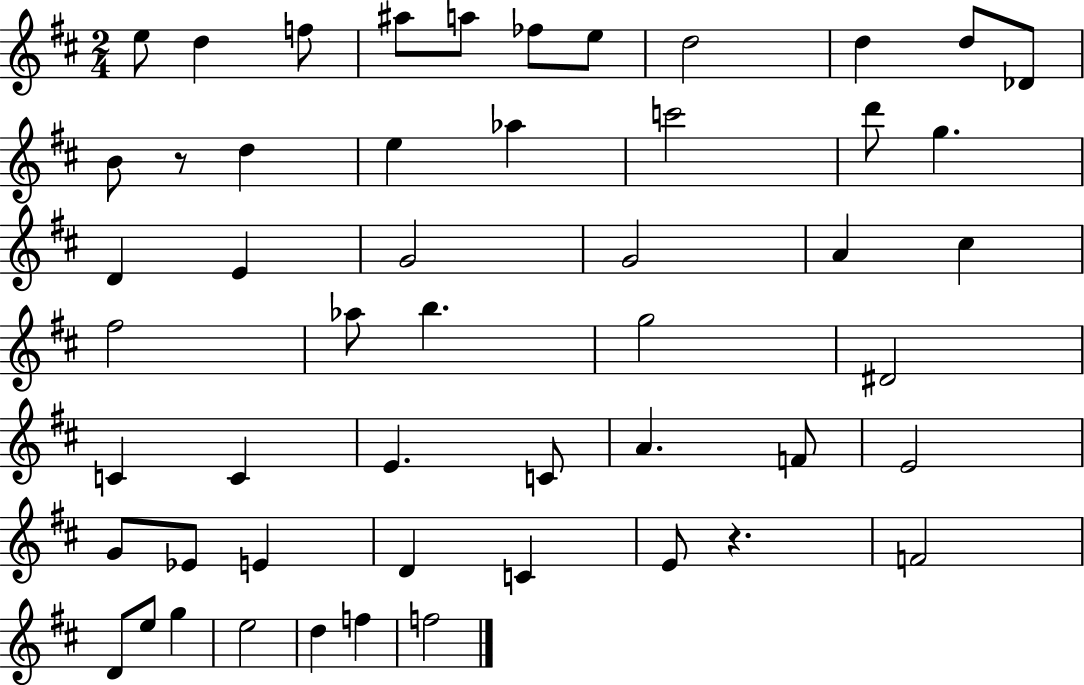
E5/e D5/q F5/e A#5/e A5/e Fb5/e E5/e D5/h D5/q D5/e Db4/e B4/e R/e D5/q E5/q Ab5/q C6/h D6/e G5/q. D4/q E4/q G4/h G4/h A4/q C#5/q F#5/h Ab5/e B5/q. G5/h D#4/h C4/q C4/q E4/q. C4/e A4/q. F4/e E4/h G4/e Eb4/e E4/q D4/q C4/q E4/e R/q. F4/h D4/e E5/e G5/q E5/h D5/q F5/q F5/h